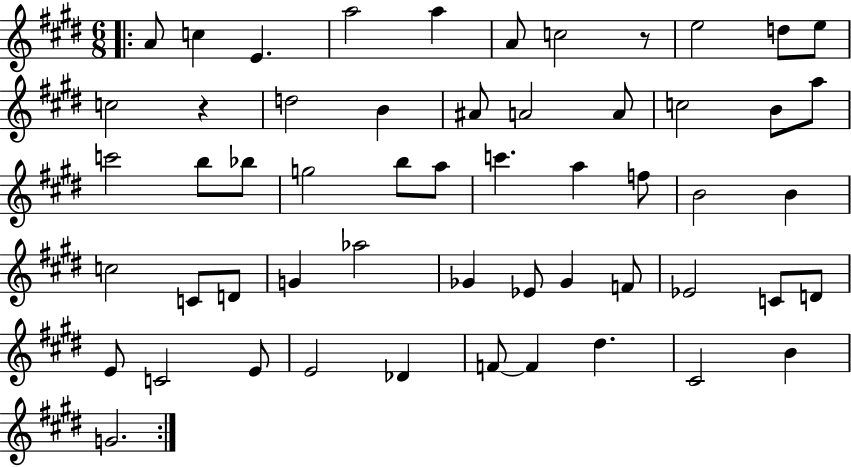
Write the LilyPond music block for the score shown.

{
  \clef treble
  \numericTimeSignature
  \time 6/8
  \key e \major
  \repeat volta 2 { \bar ".|:" a'8 c''4 e'4. | a''2 a''4 | a'8 c''2 r8 | e''2 d''8 e''8 | \break c''2 r4 | d''2 b'4 | ais'8 a'2 a'8 | c''2 b'8 a''8 | \break c'''2 b''8 bes''8 | g''2 b''8 a''8 | c'''4. a''4 f''8 | b'2 b'4 | \break c''2 c'8 d'8 | g'4 aes''2 | ges'4 ees'8 ges'4 f'8 | ees'2 c'8 d'8 | \break e'8 c'2 e'8 | e'2 des'4 | f'8~ f'4 dis''4. | cis'2 b'4 | \break g'2. | }
}